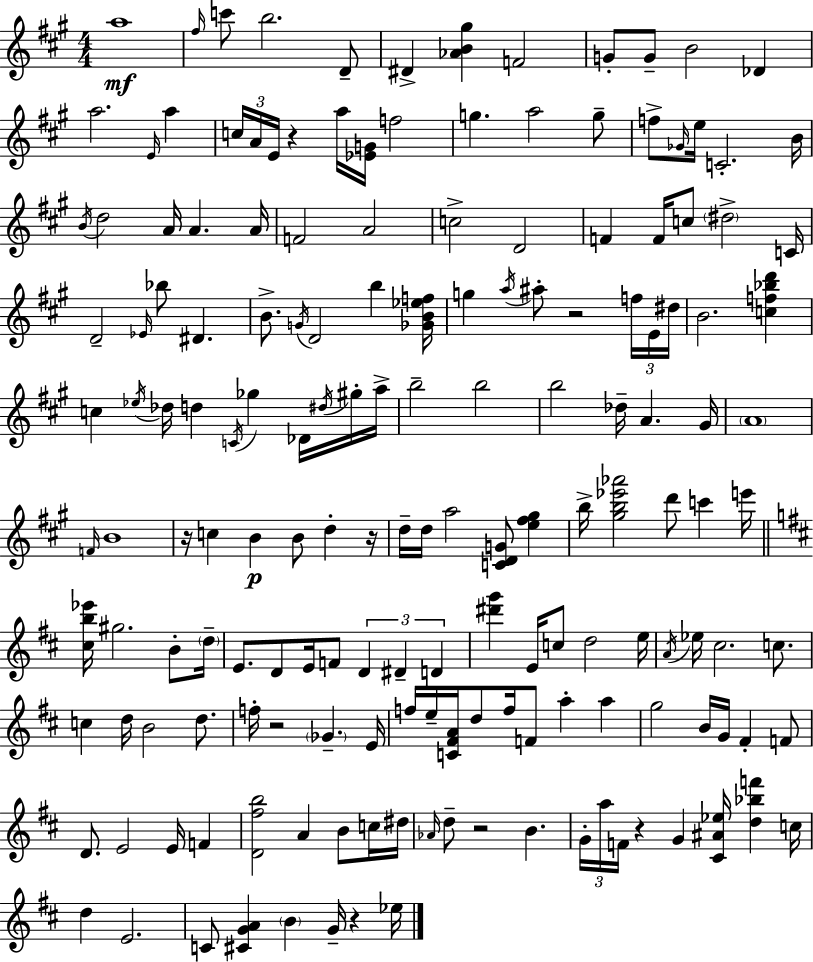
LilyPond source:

{
  \clef treble
  \numericTimeSignature
  \time 4/4
  \key a \major
  a''1\mf | \grace { fis''16 } c'''8 b''2. d'8-- | dis'4-> <aes' b' gis''>4 f'2 | g'8-. g'8-- b'2 des'4 | \break a''2. \grace { e'16 } a''4 | \tuplet 3/2 { c''16 a'16 e'16 } r4 a''16 <ees' g'>16 f''2 | g''4. a''2 g''8-- | f''8-> \grace { ges'16 } e''16 c'2.-. b'16 | \break \acciaccatura { b'16 } d''2 a'16 a'4. a'16 | f'2 a'2 | c''2-> d'2 | f'4 f'16 c''8 \parenthesize dis''2-> c'16 | \break d'2-- \grace { ees'16 } bes''8 dis'4. | b'8.-> \acciaccatura { g'16 } d'2 b''4 <ges' b' ees'' f''>16 | g''4 \acciaccatura { a''16 } ais''8-. r2 \tuplet 3/2 { f''16 e'16 dis''16 } | b'2. <c'' f'' bes'' d'''>4 | \break c''4 \acciaccatura { ees''16 } des''16 d''4 \acciaccatura { c'16 } ges''4 des'16 \acciaccatura { dis''16 } gis''16-. a''16-> | b''2-- b''2 | b''2 des''16-- a'4. gis'16 | \parenthesize a'1 | \break \grace { f'16 } b'1 | r16 c''4 b'4\p b'8 d''4-. r16 | d''16-- d''16 a''2 <c' d' g'>8 <e'' fis'' gis''>4 | b''16-> <gis'' b'' ees''' aes'''>2 d'''8 c'''4 e'''16 | \break \bar "||" \break \key d \major <cis'' b'' ees'''>16 gis''2. b'8-. \parenthesize d''16-- | e'8. d'8 e'16 f'8 \tuplet 3/2 { d'4 dis'4-- d'4 } | <dis''' g'''>4 e'16 c''8 d''2 e''16 | \acciaccatura { a'16 } ees''16 cis''2. c''8. | \break c''4 d''16 b'2 d''8. | f''16-. r2 \parenthesize ges'4.-- e'16 | f''16 e''16-- <c' fis' a'>16 d''8 f''16 f'8 a''4-. a''4 | g''2 b'16 g'16 fis'4-. f'8 | \break d'8. e'2 e'16 f'4 | <d' fis'' b''>2 a'4 b'8 c''16 dis''16 | \grace { aes'16 } d''8-- r2 b'4. | \tuplet 3/2 { g'16-. a''16 f'16 } r4 g'4 <cis' ais' ees''>16 <d'' bes'' f'''>4 c''16 | \break d''4 e'2. | c'8 <cis' g' a'>4 \parenthesize b'4 g'16-- r4 ees''16 | \bar "|."
}